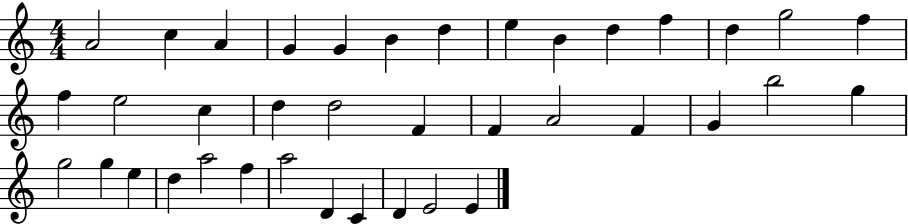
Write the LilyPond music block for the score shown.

{
  \clef treble
  \numericTimeSignature
  \time 4/4
  \key c \major
  a'2 c''4 a'4 | g'4 g'4 b'4 d''4 | e''4 b'4 d''4 f''4 | d''4 g''2 f''4 | \break f''4 e''2 c''4 | d''4 d''2 f'4 | f'4 a'2 f'4 | g'4 b''2 g''4 | \break g''2 g''4 e''4 | d''4 a''2 f''4 | a''2 d'4 c'4 | d'4 e'2 e'4 | \break \bar "|."
}